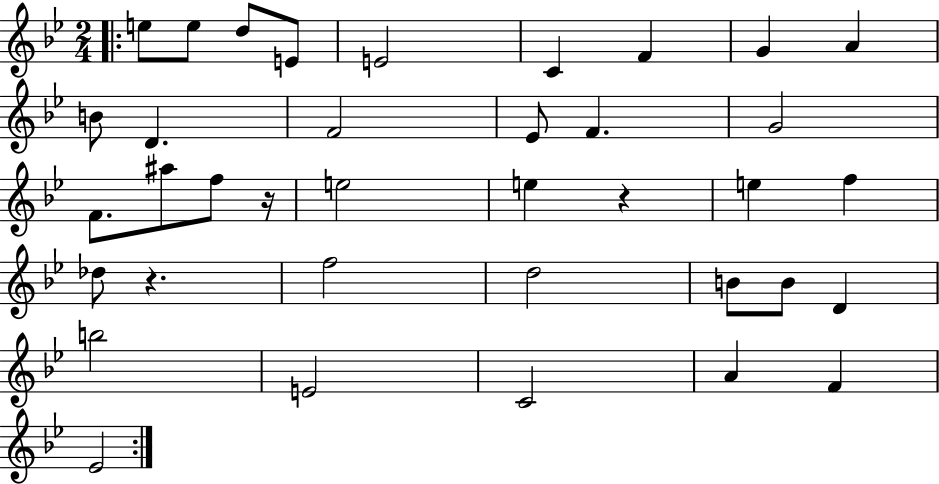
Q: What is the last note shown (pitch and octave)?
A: Eb4